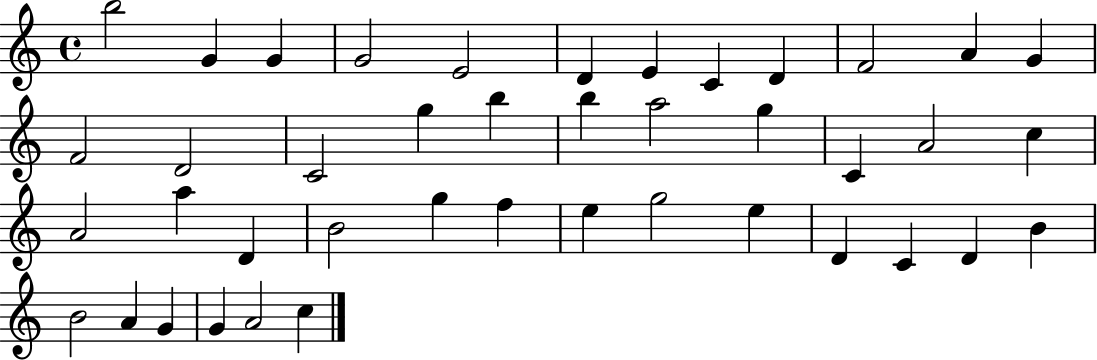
{
  \clef treble
  \time 4/4
  \defaultTimeSignature
  \key c \major
  b''2 g'4 g'4 | g'2 e'2 | d'4 e'4 c'4 d'4 | f'2 a'4 g'4 | \break f'2 d'2 | c'2 g''4 b''4 | b''4 a''2 g''4 | c'4 a'2 c''4 | \break a'2 a''4 d'4 | b'2 g''4 f''4 | e''4 g''2 e''4 | d'4 c'4 d'4 b'4 | \break b'2 a'4 g'4 | g'4 a'2 c''4 | \bar "|."
}